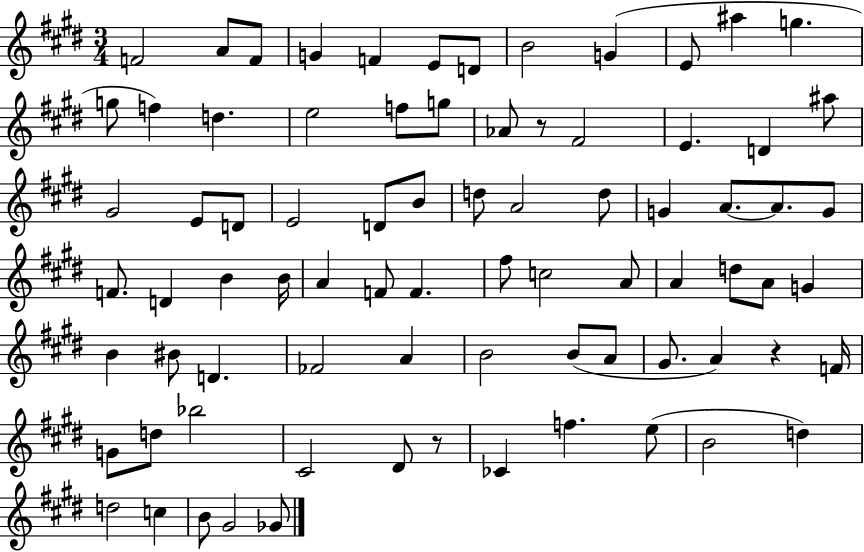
{
  \clef treble
  \numericTimeSignature
  \time 3/4
  \key e \major
  f'2 a'8 f'8 | g'4 f'4 e'8 d'8 | b'2 g'4( | e'8 ais''4 g''4. | \break g''8 f''4) d''4. | e''2 f''8 g''8 | aes'8 r8 fis'2 | e'4. d'4 ais''8 | \break gis'2 e'8 d'8 | e'2 d'8 b'8 | d''8 a'2 d''8 | g'4 a'8.~ a'8. g'8 | \break f'8. d'4 b'4 b'16 | a'4 f'8 f'4. | fis''8 c''2 a'8 | a'4 d''8 a'8 g'4 | \break b'4 bis'8 d'4. | fes'2 a'4 | b'2 b'8( a'8 | gis'8. a'4) r4 f'16 | \break g'8 d''8 bes''2 | cis'2 dis'8 r8 | ces'4 f''4. e''8( | b'2 d''4) | \break d''2 c''4 | b'8 gis'2 ges'8 | \bar "|."
}